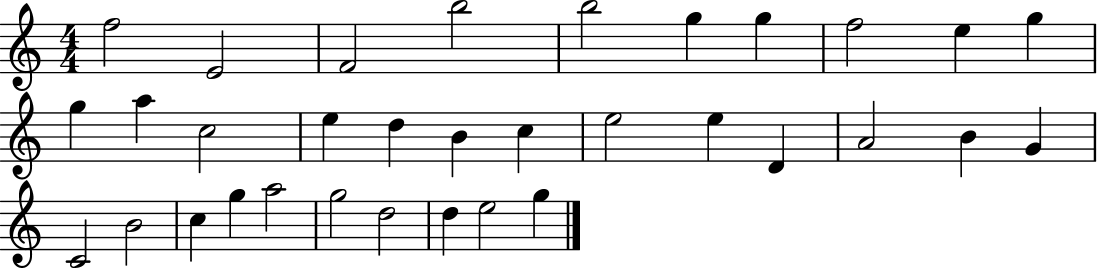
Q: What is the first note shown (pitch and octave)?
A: F5